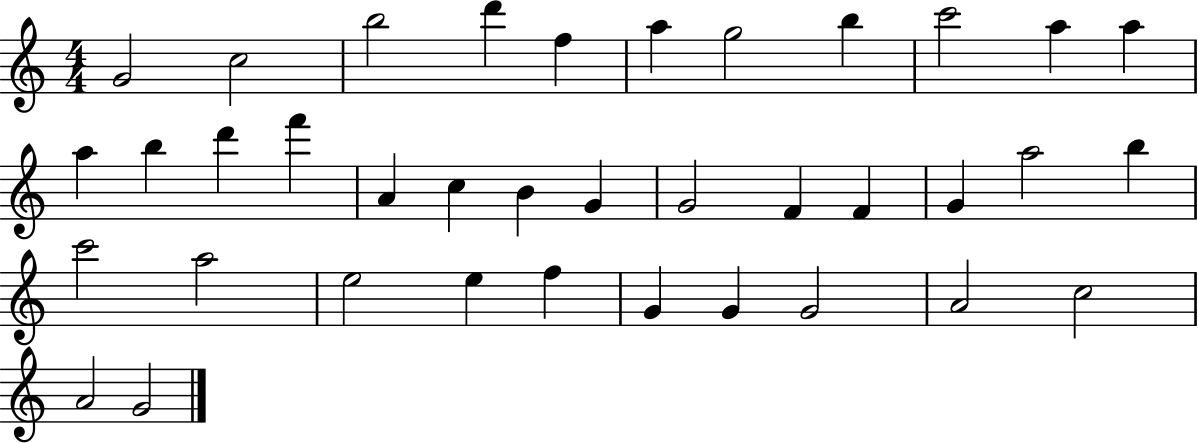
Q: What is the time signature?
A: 4/4